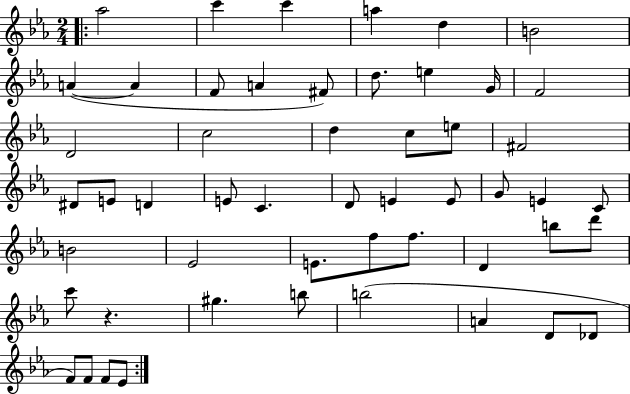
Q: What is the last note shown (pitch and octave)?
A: Eb4